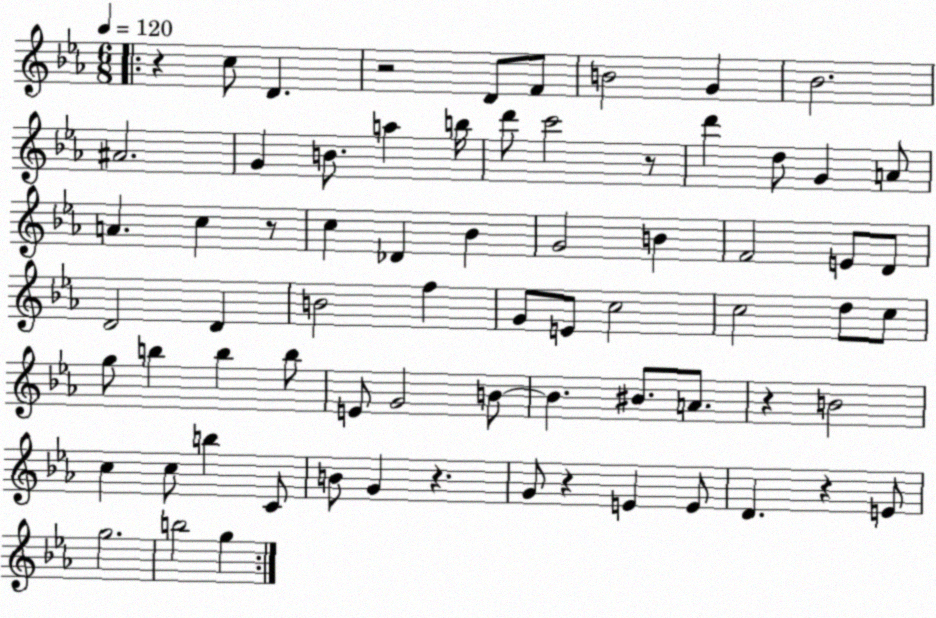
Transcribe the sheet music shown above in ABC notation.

X:1
T:
M:6/8
L:1/8
Q:1/4=120
K:Eb
|: z2 c D3 | z4 D F | =B4 G2 | B6 |
^A6 | G2 =B3/2 =a2 =b/2 | d' c'4 z | d'2 d G2 =A |
=A3 c2 z | c2 _D2 B2 | G4 =B2 | F4 =E D |
D4 D2 | =B4 f2 | G =E c4 | c4 d c |
g =b2 =b2 =b | =E G4 =B- | =B3 ^B3/2 =A3/2 | z2 =B4 |
c2 c =b2 C | =B G2 z3 | G z2 =E2 =E | D3 z2 =E |
g6 | =b4 g2 :|